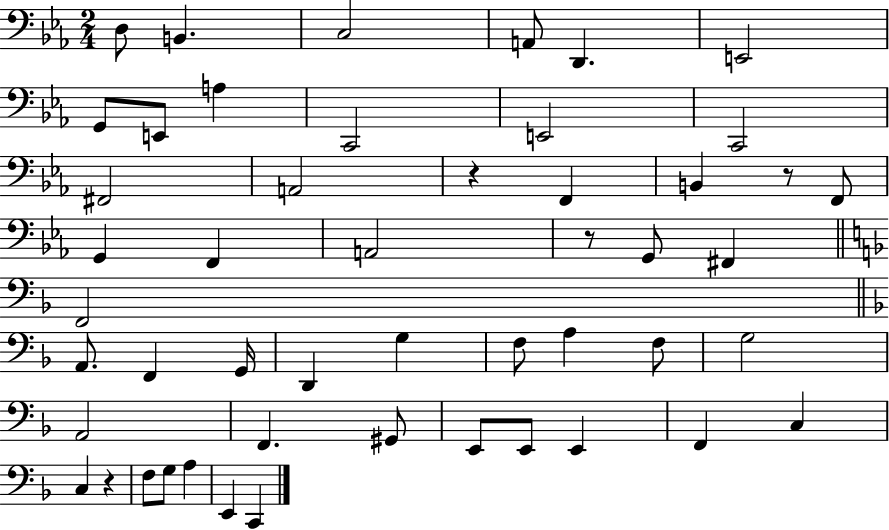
{
  \clef bass
  \numericTimeSignature
  \time 2/4
  \key ees \major
  d8 b,4. | c2 | a,8 d,4. | e,2 | \break g,8 e,8 a4 | c,2 | e,2 | c,2 | \break fis,2 | a,2 | r4 f,4 | b,4 r8 f,8 | \break g,4 f,4 | a,2 | r8 g,8 fis,4 | \bar "||" \break \key f \major f,2 | \bar "||" \break \key f \major a,8. f,4 g,16 | d,4 g4 | f8 a4 f8 | g2 | \break a,2 | f,4. gis,8 | e,8 e,8 e,4 | f,4 c4 | \break c4 r4 | f8 g8 a4 | e,4 c,4 | \bar "|."
}